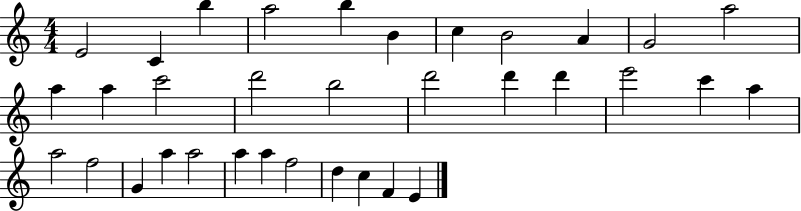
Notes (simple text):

E4/h C4/q B5/q A5/h B5/q B4/q C5/q B4/h A4/q G4/h A5/h A5/q A5/q C6/h D6/h B5/h D6/h D6/q D6/q E6/h C6/q A5/q A5/h F5/h G4/q A5/q A5/h A5/q A5/q F5/h D5/q C5/q F4/q E4/q